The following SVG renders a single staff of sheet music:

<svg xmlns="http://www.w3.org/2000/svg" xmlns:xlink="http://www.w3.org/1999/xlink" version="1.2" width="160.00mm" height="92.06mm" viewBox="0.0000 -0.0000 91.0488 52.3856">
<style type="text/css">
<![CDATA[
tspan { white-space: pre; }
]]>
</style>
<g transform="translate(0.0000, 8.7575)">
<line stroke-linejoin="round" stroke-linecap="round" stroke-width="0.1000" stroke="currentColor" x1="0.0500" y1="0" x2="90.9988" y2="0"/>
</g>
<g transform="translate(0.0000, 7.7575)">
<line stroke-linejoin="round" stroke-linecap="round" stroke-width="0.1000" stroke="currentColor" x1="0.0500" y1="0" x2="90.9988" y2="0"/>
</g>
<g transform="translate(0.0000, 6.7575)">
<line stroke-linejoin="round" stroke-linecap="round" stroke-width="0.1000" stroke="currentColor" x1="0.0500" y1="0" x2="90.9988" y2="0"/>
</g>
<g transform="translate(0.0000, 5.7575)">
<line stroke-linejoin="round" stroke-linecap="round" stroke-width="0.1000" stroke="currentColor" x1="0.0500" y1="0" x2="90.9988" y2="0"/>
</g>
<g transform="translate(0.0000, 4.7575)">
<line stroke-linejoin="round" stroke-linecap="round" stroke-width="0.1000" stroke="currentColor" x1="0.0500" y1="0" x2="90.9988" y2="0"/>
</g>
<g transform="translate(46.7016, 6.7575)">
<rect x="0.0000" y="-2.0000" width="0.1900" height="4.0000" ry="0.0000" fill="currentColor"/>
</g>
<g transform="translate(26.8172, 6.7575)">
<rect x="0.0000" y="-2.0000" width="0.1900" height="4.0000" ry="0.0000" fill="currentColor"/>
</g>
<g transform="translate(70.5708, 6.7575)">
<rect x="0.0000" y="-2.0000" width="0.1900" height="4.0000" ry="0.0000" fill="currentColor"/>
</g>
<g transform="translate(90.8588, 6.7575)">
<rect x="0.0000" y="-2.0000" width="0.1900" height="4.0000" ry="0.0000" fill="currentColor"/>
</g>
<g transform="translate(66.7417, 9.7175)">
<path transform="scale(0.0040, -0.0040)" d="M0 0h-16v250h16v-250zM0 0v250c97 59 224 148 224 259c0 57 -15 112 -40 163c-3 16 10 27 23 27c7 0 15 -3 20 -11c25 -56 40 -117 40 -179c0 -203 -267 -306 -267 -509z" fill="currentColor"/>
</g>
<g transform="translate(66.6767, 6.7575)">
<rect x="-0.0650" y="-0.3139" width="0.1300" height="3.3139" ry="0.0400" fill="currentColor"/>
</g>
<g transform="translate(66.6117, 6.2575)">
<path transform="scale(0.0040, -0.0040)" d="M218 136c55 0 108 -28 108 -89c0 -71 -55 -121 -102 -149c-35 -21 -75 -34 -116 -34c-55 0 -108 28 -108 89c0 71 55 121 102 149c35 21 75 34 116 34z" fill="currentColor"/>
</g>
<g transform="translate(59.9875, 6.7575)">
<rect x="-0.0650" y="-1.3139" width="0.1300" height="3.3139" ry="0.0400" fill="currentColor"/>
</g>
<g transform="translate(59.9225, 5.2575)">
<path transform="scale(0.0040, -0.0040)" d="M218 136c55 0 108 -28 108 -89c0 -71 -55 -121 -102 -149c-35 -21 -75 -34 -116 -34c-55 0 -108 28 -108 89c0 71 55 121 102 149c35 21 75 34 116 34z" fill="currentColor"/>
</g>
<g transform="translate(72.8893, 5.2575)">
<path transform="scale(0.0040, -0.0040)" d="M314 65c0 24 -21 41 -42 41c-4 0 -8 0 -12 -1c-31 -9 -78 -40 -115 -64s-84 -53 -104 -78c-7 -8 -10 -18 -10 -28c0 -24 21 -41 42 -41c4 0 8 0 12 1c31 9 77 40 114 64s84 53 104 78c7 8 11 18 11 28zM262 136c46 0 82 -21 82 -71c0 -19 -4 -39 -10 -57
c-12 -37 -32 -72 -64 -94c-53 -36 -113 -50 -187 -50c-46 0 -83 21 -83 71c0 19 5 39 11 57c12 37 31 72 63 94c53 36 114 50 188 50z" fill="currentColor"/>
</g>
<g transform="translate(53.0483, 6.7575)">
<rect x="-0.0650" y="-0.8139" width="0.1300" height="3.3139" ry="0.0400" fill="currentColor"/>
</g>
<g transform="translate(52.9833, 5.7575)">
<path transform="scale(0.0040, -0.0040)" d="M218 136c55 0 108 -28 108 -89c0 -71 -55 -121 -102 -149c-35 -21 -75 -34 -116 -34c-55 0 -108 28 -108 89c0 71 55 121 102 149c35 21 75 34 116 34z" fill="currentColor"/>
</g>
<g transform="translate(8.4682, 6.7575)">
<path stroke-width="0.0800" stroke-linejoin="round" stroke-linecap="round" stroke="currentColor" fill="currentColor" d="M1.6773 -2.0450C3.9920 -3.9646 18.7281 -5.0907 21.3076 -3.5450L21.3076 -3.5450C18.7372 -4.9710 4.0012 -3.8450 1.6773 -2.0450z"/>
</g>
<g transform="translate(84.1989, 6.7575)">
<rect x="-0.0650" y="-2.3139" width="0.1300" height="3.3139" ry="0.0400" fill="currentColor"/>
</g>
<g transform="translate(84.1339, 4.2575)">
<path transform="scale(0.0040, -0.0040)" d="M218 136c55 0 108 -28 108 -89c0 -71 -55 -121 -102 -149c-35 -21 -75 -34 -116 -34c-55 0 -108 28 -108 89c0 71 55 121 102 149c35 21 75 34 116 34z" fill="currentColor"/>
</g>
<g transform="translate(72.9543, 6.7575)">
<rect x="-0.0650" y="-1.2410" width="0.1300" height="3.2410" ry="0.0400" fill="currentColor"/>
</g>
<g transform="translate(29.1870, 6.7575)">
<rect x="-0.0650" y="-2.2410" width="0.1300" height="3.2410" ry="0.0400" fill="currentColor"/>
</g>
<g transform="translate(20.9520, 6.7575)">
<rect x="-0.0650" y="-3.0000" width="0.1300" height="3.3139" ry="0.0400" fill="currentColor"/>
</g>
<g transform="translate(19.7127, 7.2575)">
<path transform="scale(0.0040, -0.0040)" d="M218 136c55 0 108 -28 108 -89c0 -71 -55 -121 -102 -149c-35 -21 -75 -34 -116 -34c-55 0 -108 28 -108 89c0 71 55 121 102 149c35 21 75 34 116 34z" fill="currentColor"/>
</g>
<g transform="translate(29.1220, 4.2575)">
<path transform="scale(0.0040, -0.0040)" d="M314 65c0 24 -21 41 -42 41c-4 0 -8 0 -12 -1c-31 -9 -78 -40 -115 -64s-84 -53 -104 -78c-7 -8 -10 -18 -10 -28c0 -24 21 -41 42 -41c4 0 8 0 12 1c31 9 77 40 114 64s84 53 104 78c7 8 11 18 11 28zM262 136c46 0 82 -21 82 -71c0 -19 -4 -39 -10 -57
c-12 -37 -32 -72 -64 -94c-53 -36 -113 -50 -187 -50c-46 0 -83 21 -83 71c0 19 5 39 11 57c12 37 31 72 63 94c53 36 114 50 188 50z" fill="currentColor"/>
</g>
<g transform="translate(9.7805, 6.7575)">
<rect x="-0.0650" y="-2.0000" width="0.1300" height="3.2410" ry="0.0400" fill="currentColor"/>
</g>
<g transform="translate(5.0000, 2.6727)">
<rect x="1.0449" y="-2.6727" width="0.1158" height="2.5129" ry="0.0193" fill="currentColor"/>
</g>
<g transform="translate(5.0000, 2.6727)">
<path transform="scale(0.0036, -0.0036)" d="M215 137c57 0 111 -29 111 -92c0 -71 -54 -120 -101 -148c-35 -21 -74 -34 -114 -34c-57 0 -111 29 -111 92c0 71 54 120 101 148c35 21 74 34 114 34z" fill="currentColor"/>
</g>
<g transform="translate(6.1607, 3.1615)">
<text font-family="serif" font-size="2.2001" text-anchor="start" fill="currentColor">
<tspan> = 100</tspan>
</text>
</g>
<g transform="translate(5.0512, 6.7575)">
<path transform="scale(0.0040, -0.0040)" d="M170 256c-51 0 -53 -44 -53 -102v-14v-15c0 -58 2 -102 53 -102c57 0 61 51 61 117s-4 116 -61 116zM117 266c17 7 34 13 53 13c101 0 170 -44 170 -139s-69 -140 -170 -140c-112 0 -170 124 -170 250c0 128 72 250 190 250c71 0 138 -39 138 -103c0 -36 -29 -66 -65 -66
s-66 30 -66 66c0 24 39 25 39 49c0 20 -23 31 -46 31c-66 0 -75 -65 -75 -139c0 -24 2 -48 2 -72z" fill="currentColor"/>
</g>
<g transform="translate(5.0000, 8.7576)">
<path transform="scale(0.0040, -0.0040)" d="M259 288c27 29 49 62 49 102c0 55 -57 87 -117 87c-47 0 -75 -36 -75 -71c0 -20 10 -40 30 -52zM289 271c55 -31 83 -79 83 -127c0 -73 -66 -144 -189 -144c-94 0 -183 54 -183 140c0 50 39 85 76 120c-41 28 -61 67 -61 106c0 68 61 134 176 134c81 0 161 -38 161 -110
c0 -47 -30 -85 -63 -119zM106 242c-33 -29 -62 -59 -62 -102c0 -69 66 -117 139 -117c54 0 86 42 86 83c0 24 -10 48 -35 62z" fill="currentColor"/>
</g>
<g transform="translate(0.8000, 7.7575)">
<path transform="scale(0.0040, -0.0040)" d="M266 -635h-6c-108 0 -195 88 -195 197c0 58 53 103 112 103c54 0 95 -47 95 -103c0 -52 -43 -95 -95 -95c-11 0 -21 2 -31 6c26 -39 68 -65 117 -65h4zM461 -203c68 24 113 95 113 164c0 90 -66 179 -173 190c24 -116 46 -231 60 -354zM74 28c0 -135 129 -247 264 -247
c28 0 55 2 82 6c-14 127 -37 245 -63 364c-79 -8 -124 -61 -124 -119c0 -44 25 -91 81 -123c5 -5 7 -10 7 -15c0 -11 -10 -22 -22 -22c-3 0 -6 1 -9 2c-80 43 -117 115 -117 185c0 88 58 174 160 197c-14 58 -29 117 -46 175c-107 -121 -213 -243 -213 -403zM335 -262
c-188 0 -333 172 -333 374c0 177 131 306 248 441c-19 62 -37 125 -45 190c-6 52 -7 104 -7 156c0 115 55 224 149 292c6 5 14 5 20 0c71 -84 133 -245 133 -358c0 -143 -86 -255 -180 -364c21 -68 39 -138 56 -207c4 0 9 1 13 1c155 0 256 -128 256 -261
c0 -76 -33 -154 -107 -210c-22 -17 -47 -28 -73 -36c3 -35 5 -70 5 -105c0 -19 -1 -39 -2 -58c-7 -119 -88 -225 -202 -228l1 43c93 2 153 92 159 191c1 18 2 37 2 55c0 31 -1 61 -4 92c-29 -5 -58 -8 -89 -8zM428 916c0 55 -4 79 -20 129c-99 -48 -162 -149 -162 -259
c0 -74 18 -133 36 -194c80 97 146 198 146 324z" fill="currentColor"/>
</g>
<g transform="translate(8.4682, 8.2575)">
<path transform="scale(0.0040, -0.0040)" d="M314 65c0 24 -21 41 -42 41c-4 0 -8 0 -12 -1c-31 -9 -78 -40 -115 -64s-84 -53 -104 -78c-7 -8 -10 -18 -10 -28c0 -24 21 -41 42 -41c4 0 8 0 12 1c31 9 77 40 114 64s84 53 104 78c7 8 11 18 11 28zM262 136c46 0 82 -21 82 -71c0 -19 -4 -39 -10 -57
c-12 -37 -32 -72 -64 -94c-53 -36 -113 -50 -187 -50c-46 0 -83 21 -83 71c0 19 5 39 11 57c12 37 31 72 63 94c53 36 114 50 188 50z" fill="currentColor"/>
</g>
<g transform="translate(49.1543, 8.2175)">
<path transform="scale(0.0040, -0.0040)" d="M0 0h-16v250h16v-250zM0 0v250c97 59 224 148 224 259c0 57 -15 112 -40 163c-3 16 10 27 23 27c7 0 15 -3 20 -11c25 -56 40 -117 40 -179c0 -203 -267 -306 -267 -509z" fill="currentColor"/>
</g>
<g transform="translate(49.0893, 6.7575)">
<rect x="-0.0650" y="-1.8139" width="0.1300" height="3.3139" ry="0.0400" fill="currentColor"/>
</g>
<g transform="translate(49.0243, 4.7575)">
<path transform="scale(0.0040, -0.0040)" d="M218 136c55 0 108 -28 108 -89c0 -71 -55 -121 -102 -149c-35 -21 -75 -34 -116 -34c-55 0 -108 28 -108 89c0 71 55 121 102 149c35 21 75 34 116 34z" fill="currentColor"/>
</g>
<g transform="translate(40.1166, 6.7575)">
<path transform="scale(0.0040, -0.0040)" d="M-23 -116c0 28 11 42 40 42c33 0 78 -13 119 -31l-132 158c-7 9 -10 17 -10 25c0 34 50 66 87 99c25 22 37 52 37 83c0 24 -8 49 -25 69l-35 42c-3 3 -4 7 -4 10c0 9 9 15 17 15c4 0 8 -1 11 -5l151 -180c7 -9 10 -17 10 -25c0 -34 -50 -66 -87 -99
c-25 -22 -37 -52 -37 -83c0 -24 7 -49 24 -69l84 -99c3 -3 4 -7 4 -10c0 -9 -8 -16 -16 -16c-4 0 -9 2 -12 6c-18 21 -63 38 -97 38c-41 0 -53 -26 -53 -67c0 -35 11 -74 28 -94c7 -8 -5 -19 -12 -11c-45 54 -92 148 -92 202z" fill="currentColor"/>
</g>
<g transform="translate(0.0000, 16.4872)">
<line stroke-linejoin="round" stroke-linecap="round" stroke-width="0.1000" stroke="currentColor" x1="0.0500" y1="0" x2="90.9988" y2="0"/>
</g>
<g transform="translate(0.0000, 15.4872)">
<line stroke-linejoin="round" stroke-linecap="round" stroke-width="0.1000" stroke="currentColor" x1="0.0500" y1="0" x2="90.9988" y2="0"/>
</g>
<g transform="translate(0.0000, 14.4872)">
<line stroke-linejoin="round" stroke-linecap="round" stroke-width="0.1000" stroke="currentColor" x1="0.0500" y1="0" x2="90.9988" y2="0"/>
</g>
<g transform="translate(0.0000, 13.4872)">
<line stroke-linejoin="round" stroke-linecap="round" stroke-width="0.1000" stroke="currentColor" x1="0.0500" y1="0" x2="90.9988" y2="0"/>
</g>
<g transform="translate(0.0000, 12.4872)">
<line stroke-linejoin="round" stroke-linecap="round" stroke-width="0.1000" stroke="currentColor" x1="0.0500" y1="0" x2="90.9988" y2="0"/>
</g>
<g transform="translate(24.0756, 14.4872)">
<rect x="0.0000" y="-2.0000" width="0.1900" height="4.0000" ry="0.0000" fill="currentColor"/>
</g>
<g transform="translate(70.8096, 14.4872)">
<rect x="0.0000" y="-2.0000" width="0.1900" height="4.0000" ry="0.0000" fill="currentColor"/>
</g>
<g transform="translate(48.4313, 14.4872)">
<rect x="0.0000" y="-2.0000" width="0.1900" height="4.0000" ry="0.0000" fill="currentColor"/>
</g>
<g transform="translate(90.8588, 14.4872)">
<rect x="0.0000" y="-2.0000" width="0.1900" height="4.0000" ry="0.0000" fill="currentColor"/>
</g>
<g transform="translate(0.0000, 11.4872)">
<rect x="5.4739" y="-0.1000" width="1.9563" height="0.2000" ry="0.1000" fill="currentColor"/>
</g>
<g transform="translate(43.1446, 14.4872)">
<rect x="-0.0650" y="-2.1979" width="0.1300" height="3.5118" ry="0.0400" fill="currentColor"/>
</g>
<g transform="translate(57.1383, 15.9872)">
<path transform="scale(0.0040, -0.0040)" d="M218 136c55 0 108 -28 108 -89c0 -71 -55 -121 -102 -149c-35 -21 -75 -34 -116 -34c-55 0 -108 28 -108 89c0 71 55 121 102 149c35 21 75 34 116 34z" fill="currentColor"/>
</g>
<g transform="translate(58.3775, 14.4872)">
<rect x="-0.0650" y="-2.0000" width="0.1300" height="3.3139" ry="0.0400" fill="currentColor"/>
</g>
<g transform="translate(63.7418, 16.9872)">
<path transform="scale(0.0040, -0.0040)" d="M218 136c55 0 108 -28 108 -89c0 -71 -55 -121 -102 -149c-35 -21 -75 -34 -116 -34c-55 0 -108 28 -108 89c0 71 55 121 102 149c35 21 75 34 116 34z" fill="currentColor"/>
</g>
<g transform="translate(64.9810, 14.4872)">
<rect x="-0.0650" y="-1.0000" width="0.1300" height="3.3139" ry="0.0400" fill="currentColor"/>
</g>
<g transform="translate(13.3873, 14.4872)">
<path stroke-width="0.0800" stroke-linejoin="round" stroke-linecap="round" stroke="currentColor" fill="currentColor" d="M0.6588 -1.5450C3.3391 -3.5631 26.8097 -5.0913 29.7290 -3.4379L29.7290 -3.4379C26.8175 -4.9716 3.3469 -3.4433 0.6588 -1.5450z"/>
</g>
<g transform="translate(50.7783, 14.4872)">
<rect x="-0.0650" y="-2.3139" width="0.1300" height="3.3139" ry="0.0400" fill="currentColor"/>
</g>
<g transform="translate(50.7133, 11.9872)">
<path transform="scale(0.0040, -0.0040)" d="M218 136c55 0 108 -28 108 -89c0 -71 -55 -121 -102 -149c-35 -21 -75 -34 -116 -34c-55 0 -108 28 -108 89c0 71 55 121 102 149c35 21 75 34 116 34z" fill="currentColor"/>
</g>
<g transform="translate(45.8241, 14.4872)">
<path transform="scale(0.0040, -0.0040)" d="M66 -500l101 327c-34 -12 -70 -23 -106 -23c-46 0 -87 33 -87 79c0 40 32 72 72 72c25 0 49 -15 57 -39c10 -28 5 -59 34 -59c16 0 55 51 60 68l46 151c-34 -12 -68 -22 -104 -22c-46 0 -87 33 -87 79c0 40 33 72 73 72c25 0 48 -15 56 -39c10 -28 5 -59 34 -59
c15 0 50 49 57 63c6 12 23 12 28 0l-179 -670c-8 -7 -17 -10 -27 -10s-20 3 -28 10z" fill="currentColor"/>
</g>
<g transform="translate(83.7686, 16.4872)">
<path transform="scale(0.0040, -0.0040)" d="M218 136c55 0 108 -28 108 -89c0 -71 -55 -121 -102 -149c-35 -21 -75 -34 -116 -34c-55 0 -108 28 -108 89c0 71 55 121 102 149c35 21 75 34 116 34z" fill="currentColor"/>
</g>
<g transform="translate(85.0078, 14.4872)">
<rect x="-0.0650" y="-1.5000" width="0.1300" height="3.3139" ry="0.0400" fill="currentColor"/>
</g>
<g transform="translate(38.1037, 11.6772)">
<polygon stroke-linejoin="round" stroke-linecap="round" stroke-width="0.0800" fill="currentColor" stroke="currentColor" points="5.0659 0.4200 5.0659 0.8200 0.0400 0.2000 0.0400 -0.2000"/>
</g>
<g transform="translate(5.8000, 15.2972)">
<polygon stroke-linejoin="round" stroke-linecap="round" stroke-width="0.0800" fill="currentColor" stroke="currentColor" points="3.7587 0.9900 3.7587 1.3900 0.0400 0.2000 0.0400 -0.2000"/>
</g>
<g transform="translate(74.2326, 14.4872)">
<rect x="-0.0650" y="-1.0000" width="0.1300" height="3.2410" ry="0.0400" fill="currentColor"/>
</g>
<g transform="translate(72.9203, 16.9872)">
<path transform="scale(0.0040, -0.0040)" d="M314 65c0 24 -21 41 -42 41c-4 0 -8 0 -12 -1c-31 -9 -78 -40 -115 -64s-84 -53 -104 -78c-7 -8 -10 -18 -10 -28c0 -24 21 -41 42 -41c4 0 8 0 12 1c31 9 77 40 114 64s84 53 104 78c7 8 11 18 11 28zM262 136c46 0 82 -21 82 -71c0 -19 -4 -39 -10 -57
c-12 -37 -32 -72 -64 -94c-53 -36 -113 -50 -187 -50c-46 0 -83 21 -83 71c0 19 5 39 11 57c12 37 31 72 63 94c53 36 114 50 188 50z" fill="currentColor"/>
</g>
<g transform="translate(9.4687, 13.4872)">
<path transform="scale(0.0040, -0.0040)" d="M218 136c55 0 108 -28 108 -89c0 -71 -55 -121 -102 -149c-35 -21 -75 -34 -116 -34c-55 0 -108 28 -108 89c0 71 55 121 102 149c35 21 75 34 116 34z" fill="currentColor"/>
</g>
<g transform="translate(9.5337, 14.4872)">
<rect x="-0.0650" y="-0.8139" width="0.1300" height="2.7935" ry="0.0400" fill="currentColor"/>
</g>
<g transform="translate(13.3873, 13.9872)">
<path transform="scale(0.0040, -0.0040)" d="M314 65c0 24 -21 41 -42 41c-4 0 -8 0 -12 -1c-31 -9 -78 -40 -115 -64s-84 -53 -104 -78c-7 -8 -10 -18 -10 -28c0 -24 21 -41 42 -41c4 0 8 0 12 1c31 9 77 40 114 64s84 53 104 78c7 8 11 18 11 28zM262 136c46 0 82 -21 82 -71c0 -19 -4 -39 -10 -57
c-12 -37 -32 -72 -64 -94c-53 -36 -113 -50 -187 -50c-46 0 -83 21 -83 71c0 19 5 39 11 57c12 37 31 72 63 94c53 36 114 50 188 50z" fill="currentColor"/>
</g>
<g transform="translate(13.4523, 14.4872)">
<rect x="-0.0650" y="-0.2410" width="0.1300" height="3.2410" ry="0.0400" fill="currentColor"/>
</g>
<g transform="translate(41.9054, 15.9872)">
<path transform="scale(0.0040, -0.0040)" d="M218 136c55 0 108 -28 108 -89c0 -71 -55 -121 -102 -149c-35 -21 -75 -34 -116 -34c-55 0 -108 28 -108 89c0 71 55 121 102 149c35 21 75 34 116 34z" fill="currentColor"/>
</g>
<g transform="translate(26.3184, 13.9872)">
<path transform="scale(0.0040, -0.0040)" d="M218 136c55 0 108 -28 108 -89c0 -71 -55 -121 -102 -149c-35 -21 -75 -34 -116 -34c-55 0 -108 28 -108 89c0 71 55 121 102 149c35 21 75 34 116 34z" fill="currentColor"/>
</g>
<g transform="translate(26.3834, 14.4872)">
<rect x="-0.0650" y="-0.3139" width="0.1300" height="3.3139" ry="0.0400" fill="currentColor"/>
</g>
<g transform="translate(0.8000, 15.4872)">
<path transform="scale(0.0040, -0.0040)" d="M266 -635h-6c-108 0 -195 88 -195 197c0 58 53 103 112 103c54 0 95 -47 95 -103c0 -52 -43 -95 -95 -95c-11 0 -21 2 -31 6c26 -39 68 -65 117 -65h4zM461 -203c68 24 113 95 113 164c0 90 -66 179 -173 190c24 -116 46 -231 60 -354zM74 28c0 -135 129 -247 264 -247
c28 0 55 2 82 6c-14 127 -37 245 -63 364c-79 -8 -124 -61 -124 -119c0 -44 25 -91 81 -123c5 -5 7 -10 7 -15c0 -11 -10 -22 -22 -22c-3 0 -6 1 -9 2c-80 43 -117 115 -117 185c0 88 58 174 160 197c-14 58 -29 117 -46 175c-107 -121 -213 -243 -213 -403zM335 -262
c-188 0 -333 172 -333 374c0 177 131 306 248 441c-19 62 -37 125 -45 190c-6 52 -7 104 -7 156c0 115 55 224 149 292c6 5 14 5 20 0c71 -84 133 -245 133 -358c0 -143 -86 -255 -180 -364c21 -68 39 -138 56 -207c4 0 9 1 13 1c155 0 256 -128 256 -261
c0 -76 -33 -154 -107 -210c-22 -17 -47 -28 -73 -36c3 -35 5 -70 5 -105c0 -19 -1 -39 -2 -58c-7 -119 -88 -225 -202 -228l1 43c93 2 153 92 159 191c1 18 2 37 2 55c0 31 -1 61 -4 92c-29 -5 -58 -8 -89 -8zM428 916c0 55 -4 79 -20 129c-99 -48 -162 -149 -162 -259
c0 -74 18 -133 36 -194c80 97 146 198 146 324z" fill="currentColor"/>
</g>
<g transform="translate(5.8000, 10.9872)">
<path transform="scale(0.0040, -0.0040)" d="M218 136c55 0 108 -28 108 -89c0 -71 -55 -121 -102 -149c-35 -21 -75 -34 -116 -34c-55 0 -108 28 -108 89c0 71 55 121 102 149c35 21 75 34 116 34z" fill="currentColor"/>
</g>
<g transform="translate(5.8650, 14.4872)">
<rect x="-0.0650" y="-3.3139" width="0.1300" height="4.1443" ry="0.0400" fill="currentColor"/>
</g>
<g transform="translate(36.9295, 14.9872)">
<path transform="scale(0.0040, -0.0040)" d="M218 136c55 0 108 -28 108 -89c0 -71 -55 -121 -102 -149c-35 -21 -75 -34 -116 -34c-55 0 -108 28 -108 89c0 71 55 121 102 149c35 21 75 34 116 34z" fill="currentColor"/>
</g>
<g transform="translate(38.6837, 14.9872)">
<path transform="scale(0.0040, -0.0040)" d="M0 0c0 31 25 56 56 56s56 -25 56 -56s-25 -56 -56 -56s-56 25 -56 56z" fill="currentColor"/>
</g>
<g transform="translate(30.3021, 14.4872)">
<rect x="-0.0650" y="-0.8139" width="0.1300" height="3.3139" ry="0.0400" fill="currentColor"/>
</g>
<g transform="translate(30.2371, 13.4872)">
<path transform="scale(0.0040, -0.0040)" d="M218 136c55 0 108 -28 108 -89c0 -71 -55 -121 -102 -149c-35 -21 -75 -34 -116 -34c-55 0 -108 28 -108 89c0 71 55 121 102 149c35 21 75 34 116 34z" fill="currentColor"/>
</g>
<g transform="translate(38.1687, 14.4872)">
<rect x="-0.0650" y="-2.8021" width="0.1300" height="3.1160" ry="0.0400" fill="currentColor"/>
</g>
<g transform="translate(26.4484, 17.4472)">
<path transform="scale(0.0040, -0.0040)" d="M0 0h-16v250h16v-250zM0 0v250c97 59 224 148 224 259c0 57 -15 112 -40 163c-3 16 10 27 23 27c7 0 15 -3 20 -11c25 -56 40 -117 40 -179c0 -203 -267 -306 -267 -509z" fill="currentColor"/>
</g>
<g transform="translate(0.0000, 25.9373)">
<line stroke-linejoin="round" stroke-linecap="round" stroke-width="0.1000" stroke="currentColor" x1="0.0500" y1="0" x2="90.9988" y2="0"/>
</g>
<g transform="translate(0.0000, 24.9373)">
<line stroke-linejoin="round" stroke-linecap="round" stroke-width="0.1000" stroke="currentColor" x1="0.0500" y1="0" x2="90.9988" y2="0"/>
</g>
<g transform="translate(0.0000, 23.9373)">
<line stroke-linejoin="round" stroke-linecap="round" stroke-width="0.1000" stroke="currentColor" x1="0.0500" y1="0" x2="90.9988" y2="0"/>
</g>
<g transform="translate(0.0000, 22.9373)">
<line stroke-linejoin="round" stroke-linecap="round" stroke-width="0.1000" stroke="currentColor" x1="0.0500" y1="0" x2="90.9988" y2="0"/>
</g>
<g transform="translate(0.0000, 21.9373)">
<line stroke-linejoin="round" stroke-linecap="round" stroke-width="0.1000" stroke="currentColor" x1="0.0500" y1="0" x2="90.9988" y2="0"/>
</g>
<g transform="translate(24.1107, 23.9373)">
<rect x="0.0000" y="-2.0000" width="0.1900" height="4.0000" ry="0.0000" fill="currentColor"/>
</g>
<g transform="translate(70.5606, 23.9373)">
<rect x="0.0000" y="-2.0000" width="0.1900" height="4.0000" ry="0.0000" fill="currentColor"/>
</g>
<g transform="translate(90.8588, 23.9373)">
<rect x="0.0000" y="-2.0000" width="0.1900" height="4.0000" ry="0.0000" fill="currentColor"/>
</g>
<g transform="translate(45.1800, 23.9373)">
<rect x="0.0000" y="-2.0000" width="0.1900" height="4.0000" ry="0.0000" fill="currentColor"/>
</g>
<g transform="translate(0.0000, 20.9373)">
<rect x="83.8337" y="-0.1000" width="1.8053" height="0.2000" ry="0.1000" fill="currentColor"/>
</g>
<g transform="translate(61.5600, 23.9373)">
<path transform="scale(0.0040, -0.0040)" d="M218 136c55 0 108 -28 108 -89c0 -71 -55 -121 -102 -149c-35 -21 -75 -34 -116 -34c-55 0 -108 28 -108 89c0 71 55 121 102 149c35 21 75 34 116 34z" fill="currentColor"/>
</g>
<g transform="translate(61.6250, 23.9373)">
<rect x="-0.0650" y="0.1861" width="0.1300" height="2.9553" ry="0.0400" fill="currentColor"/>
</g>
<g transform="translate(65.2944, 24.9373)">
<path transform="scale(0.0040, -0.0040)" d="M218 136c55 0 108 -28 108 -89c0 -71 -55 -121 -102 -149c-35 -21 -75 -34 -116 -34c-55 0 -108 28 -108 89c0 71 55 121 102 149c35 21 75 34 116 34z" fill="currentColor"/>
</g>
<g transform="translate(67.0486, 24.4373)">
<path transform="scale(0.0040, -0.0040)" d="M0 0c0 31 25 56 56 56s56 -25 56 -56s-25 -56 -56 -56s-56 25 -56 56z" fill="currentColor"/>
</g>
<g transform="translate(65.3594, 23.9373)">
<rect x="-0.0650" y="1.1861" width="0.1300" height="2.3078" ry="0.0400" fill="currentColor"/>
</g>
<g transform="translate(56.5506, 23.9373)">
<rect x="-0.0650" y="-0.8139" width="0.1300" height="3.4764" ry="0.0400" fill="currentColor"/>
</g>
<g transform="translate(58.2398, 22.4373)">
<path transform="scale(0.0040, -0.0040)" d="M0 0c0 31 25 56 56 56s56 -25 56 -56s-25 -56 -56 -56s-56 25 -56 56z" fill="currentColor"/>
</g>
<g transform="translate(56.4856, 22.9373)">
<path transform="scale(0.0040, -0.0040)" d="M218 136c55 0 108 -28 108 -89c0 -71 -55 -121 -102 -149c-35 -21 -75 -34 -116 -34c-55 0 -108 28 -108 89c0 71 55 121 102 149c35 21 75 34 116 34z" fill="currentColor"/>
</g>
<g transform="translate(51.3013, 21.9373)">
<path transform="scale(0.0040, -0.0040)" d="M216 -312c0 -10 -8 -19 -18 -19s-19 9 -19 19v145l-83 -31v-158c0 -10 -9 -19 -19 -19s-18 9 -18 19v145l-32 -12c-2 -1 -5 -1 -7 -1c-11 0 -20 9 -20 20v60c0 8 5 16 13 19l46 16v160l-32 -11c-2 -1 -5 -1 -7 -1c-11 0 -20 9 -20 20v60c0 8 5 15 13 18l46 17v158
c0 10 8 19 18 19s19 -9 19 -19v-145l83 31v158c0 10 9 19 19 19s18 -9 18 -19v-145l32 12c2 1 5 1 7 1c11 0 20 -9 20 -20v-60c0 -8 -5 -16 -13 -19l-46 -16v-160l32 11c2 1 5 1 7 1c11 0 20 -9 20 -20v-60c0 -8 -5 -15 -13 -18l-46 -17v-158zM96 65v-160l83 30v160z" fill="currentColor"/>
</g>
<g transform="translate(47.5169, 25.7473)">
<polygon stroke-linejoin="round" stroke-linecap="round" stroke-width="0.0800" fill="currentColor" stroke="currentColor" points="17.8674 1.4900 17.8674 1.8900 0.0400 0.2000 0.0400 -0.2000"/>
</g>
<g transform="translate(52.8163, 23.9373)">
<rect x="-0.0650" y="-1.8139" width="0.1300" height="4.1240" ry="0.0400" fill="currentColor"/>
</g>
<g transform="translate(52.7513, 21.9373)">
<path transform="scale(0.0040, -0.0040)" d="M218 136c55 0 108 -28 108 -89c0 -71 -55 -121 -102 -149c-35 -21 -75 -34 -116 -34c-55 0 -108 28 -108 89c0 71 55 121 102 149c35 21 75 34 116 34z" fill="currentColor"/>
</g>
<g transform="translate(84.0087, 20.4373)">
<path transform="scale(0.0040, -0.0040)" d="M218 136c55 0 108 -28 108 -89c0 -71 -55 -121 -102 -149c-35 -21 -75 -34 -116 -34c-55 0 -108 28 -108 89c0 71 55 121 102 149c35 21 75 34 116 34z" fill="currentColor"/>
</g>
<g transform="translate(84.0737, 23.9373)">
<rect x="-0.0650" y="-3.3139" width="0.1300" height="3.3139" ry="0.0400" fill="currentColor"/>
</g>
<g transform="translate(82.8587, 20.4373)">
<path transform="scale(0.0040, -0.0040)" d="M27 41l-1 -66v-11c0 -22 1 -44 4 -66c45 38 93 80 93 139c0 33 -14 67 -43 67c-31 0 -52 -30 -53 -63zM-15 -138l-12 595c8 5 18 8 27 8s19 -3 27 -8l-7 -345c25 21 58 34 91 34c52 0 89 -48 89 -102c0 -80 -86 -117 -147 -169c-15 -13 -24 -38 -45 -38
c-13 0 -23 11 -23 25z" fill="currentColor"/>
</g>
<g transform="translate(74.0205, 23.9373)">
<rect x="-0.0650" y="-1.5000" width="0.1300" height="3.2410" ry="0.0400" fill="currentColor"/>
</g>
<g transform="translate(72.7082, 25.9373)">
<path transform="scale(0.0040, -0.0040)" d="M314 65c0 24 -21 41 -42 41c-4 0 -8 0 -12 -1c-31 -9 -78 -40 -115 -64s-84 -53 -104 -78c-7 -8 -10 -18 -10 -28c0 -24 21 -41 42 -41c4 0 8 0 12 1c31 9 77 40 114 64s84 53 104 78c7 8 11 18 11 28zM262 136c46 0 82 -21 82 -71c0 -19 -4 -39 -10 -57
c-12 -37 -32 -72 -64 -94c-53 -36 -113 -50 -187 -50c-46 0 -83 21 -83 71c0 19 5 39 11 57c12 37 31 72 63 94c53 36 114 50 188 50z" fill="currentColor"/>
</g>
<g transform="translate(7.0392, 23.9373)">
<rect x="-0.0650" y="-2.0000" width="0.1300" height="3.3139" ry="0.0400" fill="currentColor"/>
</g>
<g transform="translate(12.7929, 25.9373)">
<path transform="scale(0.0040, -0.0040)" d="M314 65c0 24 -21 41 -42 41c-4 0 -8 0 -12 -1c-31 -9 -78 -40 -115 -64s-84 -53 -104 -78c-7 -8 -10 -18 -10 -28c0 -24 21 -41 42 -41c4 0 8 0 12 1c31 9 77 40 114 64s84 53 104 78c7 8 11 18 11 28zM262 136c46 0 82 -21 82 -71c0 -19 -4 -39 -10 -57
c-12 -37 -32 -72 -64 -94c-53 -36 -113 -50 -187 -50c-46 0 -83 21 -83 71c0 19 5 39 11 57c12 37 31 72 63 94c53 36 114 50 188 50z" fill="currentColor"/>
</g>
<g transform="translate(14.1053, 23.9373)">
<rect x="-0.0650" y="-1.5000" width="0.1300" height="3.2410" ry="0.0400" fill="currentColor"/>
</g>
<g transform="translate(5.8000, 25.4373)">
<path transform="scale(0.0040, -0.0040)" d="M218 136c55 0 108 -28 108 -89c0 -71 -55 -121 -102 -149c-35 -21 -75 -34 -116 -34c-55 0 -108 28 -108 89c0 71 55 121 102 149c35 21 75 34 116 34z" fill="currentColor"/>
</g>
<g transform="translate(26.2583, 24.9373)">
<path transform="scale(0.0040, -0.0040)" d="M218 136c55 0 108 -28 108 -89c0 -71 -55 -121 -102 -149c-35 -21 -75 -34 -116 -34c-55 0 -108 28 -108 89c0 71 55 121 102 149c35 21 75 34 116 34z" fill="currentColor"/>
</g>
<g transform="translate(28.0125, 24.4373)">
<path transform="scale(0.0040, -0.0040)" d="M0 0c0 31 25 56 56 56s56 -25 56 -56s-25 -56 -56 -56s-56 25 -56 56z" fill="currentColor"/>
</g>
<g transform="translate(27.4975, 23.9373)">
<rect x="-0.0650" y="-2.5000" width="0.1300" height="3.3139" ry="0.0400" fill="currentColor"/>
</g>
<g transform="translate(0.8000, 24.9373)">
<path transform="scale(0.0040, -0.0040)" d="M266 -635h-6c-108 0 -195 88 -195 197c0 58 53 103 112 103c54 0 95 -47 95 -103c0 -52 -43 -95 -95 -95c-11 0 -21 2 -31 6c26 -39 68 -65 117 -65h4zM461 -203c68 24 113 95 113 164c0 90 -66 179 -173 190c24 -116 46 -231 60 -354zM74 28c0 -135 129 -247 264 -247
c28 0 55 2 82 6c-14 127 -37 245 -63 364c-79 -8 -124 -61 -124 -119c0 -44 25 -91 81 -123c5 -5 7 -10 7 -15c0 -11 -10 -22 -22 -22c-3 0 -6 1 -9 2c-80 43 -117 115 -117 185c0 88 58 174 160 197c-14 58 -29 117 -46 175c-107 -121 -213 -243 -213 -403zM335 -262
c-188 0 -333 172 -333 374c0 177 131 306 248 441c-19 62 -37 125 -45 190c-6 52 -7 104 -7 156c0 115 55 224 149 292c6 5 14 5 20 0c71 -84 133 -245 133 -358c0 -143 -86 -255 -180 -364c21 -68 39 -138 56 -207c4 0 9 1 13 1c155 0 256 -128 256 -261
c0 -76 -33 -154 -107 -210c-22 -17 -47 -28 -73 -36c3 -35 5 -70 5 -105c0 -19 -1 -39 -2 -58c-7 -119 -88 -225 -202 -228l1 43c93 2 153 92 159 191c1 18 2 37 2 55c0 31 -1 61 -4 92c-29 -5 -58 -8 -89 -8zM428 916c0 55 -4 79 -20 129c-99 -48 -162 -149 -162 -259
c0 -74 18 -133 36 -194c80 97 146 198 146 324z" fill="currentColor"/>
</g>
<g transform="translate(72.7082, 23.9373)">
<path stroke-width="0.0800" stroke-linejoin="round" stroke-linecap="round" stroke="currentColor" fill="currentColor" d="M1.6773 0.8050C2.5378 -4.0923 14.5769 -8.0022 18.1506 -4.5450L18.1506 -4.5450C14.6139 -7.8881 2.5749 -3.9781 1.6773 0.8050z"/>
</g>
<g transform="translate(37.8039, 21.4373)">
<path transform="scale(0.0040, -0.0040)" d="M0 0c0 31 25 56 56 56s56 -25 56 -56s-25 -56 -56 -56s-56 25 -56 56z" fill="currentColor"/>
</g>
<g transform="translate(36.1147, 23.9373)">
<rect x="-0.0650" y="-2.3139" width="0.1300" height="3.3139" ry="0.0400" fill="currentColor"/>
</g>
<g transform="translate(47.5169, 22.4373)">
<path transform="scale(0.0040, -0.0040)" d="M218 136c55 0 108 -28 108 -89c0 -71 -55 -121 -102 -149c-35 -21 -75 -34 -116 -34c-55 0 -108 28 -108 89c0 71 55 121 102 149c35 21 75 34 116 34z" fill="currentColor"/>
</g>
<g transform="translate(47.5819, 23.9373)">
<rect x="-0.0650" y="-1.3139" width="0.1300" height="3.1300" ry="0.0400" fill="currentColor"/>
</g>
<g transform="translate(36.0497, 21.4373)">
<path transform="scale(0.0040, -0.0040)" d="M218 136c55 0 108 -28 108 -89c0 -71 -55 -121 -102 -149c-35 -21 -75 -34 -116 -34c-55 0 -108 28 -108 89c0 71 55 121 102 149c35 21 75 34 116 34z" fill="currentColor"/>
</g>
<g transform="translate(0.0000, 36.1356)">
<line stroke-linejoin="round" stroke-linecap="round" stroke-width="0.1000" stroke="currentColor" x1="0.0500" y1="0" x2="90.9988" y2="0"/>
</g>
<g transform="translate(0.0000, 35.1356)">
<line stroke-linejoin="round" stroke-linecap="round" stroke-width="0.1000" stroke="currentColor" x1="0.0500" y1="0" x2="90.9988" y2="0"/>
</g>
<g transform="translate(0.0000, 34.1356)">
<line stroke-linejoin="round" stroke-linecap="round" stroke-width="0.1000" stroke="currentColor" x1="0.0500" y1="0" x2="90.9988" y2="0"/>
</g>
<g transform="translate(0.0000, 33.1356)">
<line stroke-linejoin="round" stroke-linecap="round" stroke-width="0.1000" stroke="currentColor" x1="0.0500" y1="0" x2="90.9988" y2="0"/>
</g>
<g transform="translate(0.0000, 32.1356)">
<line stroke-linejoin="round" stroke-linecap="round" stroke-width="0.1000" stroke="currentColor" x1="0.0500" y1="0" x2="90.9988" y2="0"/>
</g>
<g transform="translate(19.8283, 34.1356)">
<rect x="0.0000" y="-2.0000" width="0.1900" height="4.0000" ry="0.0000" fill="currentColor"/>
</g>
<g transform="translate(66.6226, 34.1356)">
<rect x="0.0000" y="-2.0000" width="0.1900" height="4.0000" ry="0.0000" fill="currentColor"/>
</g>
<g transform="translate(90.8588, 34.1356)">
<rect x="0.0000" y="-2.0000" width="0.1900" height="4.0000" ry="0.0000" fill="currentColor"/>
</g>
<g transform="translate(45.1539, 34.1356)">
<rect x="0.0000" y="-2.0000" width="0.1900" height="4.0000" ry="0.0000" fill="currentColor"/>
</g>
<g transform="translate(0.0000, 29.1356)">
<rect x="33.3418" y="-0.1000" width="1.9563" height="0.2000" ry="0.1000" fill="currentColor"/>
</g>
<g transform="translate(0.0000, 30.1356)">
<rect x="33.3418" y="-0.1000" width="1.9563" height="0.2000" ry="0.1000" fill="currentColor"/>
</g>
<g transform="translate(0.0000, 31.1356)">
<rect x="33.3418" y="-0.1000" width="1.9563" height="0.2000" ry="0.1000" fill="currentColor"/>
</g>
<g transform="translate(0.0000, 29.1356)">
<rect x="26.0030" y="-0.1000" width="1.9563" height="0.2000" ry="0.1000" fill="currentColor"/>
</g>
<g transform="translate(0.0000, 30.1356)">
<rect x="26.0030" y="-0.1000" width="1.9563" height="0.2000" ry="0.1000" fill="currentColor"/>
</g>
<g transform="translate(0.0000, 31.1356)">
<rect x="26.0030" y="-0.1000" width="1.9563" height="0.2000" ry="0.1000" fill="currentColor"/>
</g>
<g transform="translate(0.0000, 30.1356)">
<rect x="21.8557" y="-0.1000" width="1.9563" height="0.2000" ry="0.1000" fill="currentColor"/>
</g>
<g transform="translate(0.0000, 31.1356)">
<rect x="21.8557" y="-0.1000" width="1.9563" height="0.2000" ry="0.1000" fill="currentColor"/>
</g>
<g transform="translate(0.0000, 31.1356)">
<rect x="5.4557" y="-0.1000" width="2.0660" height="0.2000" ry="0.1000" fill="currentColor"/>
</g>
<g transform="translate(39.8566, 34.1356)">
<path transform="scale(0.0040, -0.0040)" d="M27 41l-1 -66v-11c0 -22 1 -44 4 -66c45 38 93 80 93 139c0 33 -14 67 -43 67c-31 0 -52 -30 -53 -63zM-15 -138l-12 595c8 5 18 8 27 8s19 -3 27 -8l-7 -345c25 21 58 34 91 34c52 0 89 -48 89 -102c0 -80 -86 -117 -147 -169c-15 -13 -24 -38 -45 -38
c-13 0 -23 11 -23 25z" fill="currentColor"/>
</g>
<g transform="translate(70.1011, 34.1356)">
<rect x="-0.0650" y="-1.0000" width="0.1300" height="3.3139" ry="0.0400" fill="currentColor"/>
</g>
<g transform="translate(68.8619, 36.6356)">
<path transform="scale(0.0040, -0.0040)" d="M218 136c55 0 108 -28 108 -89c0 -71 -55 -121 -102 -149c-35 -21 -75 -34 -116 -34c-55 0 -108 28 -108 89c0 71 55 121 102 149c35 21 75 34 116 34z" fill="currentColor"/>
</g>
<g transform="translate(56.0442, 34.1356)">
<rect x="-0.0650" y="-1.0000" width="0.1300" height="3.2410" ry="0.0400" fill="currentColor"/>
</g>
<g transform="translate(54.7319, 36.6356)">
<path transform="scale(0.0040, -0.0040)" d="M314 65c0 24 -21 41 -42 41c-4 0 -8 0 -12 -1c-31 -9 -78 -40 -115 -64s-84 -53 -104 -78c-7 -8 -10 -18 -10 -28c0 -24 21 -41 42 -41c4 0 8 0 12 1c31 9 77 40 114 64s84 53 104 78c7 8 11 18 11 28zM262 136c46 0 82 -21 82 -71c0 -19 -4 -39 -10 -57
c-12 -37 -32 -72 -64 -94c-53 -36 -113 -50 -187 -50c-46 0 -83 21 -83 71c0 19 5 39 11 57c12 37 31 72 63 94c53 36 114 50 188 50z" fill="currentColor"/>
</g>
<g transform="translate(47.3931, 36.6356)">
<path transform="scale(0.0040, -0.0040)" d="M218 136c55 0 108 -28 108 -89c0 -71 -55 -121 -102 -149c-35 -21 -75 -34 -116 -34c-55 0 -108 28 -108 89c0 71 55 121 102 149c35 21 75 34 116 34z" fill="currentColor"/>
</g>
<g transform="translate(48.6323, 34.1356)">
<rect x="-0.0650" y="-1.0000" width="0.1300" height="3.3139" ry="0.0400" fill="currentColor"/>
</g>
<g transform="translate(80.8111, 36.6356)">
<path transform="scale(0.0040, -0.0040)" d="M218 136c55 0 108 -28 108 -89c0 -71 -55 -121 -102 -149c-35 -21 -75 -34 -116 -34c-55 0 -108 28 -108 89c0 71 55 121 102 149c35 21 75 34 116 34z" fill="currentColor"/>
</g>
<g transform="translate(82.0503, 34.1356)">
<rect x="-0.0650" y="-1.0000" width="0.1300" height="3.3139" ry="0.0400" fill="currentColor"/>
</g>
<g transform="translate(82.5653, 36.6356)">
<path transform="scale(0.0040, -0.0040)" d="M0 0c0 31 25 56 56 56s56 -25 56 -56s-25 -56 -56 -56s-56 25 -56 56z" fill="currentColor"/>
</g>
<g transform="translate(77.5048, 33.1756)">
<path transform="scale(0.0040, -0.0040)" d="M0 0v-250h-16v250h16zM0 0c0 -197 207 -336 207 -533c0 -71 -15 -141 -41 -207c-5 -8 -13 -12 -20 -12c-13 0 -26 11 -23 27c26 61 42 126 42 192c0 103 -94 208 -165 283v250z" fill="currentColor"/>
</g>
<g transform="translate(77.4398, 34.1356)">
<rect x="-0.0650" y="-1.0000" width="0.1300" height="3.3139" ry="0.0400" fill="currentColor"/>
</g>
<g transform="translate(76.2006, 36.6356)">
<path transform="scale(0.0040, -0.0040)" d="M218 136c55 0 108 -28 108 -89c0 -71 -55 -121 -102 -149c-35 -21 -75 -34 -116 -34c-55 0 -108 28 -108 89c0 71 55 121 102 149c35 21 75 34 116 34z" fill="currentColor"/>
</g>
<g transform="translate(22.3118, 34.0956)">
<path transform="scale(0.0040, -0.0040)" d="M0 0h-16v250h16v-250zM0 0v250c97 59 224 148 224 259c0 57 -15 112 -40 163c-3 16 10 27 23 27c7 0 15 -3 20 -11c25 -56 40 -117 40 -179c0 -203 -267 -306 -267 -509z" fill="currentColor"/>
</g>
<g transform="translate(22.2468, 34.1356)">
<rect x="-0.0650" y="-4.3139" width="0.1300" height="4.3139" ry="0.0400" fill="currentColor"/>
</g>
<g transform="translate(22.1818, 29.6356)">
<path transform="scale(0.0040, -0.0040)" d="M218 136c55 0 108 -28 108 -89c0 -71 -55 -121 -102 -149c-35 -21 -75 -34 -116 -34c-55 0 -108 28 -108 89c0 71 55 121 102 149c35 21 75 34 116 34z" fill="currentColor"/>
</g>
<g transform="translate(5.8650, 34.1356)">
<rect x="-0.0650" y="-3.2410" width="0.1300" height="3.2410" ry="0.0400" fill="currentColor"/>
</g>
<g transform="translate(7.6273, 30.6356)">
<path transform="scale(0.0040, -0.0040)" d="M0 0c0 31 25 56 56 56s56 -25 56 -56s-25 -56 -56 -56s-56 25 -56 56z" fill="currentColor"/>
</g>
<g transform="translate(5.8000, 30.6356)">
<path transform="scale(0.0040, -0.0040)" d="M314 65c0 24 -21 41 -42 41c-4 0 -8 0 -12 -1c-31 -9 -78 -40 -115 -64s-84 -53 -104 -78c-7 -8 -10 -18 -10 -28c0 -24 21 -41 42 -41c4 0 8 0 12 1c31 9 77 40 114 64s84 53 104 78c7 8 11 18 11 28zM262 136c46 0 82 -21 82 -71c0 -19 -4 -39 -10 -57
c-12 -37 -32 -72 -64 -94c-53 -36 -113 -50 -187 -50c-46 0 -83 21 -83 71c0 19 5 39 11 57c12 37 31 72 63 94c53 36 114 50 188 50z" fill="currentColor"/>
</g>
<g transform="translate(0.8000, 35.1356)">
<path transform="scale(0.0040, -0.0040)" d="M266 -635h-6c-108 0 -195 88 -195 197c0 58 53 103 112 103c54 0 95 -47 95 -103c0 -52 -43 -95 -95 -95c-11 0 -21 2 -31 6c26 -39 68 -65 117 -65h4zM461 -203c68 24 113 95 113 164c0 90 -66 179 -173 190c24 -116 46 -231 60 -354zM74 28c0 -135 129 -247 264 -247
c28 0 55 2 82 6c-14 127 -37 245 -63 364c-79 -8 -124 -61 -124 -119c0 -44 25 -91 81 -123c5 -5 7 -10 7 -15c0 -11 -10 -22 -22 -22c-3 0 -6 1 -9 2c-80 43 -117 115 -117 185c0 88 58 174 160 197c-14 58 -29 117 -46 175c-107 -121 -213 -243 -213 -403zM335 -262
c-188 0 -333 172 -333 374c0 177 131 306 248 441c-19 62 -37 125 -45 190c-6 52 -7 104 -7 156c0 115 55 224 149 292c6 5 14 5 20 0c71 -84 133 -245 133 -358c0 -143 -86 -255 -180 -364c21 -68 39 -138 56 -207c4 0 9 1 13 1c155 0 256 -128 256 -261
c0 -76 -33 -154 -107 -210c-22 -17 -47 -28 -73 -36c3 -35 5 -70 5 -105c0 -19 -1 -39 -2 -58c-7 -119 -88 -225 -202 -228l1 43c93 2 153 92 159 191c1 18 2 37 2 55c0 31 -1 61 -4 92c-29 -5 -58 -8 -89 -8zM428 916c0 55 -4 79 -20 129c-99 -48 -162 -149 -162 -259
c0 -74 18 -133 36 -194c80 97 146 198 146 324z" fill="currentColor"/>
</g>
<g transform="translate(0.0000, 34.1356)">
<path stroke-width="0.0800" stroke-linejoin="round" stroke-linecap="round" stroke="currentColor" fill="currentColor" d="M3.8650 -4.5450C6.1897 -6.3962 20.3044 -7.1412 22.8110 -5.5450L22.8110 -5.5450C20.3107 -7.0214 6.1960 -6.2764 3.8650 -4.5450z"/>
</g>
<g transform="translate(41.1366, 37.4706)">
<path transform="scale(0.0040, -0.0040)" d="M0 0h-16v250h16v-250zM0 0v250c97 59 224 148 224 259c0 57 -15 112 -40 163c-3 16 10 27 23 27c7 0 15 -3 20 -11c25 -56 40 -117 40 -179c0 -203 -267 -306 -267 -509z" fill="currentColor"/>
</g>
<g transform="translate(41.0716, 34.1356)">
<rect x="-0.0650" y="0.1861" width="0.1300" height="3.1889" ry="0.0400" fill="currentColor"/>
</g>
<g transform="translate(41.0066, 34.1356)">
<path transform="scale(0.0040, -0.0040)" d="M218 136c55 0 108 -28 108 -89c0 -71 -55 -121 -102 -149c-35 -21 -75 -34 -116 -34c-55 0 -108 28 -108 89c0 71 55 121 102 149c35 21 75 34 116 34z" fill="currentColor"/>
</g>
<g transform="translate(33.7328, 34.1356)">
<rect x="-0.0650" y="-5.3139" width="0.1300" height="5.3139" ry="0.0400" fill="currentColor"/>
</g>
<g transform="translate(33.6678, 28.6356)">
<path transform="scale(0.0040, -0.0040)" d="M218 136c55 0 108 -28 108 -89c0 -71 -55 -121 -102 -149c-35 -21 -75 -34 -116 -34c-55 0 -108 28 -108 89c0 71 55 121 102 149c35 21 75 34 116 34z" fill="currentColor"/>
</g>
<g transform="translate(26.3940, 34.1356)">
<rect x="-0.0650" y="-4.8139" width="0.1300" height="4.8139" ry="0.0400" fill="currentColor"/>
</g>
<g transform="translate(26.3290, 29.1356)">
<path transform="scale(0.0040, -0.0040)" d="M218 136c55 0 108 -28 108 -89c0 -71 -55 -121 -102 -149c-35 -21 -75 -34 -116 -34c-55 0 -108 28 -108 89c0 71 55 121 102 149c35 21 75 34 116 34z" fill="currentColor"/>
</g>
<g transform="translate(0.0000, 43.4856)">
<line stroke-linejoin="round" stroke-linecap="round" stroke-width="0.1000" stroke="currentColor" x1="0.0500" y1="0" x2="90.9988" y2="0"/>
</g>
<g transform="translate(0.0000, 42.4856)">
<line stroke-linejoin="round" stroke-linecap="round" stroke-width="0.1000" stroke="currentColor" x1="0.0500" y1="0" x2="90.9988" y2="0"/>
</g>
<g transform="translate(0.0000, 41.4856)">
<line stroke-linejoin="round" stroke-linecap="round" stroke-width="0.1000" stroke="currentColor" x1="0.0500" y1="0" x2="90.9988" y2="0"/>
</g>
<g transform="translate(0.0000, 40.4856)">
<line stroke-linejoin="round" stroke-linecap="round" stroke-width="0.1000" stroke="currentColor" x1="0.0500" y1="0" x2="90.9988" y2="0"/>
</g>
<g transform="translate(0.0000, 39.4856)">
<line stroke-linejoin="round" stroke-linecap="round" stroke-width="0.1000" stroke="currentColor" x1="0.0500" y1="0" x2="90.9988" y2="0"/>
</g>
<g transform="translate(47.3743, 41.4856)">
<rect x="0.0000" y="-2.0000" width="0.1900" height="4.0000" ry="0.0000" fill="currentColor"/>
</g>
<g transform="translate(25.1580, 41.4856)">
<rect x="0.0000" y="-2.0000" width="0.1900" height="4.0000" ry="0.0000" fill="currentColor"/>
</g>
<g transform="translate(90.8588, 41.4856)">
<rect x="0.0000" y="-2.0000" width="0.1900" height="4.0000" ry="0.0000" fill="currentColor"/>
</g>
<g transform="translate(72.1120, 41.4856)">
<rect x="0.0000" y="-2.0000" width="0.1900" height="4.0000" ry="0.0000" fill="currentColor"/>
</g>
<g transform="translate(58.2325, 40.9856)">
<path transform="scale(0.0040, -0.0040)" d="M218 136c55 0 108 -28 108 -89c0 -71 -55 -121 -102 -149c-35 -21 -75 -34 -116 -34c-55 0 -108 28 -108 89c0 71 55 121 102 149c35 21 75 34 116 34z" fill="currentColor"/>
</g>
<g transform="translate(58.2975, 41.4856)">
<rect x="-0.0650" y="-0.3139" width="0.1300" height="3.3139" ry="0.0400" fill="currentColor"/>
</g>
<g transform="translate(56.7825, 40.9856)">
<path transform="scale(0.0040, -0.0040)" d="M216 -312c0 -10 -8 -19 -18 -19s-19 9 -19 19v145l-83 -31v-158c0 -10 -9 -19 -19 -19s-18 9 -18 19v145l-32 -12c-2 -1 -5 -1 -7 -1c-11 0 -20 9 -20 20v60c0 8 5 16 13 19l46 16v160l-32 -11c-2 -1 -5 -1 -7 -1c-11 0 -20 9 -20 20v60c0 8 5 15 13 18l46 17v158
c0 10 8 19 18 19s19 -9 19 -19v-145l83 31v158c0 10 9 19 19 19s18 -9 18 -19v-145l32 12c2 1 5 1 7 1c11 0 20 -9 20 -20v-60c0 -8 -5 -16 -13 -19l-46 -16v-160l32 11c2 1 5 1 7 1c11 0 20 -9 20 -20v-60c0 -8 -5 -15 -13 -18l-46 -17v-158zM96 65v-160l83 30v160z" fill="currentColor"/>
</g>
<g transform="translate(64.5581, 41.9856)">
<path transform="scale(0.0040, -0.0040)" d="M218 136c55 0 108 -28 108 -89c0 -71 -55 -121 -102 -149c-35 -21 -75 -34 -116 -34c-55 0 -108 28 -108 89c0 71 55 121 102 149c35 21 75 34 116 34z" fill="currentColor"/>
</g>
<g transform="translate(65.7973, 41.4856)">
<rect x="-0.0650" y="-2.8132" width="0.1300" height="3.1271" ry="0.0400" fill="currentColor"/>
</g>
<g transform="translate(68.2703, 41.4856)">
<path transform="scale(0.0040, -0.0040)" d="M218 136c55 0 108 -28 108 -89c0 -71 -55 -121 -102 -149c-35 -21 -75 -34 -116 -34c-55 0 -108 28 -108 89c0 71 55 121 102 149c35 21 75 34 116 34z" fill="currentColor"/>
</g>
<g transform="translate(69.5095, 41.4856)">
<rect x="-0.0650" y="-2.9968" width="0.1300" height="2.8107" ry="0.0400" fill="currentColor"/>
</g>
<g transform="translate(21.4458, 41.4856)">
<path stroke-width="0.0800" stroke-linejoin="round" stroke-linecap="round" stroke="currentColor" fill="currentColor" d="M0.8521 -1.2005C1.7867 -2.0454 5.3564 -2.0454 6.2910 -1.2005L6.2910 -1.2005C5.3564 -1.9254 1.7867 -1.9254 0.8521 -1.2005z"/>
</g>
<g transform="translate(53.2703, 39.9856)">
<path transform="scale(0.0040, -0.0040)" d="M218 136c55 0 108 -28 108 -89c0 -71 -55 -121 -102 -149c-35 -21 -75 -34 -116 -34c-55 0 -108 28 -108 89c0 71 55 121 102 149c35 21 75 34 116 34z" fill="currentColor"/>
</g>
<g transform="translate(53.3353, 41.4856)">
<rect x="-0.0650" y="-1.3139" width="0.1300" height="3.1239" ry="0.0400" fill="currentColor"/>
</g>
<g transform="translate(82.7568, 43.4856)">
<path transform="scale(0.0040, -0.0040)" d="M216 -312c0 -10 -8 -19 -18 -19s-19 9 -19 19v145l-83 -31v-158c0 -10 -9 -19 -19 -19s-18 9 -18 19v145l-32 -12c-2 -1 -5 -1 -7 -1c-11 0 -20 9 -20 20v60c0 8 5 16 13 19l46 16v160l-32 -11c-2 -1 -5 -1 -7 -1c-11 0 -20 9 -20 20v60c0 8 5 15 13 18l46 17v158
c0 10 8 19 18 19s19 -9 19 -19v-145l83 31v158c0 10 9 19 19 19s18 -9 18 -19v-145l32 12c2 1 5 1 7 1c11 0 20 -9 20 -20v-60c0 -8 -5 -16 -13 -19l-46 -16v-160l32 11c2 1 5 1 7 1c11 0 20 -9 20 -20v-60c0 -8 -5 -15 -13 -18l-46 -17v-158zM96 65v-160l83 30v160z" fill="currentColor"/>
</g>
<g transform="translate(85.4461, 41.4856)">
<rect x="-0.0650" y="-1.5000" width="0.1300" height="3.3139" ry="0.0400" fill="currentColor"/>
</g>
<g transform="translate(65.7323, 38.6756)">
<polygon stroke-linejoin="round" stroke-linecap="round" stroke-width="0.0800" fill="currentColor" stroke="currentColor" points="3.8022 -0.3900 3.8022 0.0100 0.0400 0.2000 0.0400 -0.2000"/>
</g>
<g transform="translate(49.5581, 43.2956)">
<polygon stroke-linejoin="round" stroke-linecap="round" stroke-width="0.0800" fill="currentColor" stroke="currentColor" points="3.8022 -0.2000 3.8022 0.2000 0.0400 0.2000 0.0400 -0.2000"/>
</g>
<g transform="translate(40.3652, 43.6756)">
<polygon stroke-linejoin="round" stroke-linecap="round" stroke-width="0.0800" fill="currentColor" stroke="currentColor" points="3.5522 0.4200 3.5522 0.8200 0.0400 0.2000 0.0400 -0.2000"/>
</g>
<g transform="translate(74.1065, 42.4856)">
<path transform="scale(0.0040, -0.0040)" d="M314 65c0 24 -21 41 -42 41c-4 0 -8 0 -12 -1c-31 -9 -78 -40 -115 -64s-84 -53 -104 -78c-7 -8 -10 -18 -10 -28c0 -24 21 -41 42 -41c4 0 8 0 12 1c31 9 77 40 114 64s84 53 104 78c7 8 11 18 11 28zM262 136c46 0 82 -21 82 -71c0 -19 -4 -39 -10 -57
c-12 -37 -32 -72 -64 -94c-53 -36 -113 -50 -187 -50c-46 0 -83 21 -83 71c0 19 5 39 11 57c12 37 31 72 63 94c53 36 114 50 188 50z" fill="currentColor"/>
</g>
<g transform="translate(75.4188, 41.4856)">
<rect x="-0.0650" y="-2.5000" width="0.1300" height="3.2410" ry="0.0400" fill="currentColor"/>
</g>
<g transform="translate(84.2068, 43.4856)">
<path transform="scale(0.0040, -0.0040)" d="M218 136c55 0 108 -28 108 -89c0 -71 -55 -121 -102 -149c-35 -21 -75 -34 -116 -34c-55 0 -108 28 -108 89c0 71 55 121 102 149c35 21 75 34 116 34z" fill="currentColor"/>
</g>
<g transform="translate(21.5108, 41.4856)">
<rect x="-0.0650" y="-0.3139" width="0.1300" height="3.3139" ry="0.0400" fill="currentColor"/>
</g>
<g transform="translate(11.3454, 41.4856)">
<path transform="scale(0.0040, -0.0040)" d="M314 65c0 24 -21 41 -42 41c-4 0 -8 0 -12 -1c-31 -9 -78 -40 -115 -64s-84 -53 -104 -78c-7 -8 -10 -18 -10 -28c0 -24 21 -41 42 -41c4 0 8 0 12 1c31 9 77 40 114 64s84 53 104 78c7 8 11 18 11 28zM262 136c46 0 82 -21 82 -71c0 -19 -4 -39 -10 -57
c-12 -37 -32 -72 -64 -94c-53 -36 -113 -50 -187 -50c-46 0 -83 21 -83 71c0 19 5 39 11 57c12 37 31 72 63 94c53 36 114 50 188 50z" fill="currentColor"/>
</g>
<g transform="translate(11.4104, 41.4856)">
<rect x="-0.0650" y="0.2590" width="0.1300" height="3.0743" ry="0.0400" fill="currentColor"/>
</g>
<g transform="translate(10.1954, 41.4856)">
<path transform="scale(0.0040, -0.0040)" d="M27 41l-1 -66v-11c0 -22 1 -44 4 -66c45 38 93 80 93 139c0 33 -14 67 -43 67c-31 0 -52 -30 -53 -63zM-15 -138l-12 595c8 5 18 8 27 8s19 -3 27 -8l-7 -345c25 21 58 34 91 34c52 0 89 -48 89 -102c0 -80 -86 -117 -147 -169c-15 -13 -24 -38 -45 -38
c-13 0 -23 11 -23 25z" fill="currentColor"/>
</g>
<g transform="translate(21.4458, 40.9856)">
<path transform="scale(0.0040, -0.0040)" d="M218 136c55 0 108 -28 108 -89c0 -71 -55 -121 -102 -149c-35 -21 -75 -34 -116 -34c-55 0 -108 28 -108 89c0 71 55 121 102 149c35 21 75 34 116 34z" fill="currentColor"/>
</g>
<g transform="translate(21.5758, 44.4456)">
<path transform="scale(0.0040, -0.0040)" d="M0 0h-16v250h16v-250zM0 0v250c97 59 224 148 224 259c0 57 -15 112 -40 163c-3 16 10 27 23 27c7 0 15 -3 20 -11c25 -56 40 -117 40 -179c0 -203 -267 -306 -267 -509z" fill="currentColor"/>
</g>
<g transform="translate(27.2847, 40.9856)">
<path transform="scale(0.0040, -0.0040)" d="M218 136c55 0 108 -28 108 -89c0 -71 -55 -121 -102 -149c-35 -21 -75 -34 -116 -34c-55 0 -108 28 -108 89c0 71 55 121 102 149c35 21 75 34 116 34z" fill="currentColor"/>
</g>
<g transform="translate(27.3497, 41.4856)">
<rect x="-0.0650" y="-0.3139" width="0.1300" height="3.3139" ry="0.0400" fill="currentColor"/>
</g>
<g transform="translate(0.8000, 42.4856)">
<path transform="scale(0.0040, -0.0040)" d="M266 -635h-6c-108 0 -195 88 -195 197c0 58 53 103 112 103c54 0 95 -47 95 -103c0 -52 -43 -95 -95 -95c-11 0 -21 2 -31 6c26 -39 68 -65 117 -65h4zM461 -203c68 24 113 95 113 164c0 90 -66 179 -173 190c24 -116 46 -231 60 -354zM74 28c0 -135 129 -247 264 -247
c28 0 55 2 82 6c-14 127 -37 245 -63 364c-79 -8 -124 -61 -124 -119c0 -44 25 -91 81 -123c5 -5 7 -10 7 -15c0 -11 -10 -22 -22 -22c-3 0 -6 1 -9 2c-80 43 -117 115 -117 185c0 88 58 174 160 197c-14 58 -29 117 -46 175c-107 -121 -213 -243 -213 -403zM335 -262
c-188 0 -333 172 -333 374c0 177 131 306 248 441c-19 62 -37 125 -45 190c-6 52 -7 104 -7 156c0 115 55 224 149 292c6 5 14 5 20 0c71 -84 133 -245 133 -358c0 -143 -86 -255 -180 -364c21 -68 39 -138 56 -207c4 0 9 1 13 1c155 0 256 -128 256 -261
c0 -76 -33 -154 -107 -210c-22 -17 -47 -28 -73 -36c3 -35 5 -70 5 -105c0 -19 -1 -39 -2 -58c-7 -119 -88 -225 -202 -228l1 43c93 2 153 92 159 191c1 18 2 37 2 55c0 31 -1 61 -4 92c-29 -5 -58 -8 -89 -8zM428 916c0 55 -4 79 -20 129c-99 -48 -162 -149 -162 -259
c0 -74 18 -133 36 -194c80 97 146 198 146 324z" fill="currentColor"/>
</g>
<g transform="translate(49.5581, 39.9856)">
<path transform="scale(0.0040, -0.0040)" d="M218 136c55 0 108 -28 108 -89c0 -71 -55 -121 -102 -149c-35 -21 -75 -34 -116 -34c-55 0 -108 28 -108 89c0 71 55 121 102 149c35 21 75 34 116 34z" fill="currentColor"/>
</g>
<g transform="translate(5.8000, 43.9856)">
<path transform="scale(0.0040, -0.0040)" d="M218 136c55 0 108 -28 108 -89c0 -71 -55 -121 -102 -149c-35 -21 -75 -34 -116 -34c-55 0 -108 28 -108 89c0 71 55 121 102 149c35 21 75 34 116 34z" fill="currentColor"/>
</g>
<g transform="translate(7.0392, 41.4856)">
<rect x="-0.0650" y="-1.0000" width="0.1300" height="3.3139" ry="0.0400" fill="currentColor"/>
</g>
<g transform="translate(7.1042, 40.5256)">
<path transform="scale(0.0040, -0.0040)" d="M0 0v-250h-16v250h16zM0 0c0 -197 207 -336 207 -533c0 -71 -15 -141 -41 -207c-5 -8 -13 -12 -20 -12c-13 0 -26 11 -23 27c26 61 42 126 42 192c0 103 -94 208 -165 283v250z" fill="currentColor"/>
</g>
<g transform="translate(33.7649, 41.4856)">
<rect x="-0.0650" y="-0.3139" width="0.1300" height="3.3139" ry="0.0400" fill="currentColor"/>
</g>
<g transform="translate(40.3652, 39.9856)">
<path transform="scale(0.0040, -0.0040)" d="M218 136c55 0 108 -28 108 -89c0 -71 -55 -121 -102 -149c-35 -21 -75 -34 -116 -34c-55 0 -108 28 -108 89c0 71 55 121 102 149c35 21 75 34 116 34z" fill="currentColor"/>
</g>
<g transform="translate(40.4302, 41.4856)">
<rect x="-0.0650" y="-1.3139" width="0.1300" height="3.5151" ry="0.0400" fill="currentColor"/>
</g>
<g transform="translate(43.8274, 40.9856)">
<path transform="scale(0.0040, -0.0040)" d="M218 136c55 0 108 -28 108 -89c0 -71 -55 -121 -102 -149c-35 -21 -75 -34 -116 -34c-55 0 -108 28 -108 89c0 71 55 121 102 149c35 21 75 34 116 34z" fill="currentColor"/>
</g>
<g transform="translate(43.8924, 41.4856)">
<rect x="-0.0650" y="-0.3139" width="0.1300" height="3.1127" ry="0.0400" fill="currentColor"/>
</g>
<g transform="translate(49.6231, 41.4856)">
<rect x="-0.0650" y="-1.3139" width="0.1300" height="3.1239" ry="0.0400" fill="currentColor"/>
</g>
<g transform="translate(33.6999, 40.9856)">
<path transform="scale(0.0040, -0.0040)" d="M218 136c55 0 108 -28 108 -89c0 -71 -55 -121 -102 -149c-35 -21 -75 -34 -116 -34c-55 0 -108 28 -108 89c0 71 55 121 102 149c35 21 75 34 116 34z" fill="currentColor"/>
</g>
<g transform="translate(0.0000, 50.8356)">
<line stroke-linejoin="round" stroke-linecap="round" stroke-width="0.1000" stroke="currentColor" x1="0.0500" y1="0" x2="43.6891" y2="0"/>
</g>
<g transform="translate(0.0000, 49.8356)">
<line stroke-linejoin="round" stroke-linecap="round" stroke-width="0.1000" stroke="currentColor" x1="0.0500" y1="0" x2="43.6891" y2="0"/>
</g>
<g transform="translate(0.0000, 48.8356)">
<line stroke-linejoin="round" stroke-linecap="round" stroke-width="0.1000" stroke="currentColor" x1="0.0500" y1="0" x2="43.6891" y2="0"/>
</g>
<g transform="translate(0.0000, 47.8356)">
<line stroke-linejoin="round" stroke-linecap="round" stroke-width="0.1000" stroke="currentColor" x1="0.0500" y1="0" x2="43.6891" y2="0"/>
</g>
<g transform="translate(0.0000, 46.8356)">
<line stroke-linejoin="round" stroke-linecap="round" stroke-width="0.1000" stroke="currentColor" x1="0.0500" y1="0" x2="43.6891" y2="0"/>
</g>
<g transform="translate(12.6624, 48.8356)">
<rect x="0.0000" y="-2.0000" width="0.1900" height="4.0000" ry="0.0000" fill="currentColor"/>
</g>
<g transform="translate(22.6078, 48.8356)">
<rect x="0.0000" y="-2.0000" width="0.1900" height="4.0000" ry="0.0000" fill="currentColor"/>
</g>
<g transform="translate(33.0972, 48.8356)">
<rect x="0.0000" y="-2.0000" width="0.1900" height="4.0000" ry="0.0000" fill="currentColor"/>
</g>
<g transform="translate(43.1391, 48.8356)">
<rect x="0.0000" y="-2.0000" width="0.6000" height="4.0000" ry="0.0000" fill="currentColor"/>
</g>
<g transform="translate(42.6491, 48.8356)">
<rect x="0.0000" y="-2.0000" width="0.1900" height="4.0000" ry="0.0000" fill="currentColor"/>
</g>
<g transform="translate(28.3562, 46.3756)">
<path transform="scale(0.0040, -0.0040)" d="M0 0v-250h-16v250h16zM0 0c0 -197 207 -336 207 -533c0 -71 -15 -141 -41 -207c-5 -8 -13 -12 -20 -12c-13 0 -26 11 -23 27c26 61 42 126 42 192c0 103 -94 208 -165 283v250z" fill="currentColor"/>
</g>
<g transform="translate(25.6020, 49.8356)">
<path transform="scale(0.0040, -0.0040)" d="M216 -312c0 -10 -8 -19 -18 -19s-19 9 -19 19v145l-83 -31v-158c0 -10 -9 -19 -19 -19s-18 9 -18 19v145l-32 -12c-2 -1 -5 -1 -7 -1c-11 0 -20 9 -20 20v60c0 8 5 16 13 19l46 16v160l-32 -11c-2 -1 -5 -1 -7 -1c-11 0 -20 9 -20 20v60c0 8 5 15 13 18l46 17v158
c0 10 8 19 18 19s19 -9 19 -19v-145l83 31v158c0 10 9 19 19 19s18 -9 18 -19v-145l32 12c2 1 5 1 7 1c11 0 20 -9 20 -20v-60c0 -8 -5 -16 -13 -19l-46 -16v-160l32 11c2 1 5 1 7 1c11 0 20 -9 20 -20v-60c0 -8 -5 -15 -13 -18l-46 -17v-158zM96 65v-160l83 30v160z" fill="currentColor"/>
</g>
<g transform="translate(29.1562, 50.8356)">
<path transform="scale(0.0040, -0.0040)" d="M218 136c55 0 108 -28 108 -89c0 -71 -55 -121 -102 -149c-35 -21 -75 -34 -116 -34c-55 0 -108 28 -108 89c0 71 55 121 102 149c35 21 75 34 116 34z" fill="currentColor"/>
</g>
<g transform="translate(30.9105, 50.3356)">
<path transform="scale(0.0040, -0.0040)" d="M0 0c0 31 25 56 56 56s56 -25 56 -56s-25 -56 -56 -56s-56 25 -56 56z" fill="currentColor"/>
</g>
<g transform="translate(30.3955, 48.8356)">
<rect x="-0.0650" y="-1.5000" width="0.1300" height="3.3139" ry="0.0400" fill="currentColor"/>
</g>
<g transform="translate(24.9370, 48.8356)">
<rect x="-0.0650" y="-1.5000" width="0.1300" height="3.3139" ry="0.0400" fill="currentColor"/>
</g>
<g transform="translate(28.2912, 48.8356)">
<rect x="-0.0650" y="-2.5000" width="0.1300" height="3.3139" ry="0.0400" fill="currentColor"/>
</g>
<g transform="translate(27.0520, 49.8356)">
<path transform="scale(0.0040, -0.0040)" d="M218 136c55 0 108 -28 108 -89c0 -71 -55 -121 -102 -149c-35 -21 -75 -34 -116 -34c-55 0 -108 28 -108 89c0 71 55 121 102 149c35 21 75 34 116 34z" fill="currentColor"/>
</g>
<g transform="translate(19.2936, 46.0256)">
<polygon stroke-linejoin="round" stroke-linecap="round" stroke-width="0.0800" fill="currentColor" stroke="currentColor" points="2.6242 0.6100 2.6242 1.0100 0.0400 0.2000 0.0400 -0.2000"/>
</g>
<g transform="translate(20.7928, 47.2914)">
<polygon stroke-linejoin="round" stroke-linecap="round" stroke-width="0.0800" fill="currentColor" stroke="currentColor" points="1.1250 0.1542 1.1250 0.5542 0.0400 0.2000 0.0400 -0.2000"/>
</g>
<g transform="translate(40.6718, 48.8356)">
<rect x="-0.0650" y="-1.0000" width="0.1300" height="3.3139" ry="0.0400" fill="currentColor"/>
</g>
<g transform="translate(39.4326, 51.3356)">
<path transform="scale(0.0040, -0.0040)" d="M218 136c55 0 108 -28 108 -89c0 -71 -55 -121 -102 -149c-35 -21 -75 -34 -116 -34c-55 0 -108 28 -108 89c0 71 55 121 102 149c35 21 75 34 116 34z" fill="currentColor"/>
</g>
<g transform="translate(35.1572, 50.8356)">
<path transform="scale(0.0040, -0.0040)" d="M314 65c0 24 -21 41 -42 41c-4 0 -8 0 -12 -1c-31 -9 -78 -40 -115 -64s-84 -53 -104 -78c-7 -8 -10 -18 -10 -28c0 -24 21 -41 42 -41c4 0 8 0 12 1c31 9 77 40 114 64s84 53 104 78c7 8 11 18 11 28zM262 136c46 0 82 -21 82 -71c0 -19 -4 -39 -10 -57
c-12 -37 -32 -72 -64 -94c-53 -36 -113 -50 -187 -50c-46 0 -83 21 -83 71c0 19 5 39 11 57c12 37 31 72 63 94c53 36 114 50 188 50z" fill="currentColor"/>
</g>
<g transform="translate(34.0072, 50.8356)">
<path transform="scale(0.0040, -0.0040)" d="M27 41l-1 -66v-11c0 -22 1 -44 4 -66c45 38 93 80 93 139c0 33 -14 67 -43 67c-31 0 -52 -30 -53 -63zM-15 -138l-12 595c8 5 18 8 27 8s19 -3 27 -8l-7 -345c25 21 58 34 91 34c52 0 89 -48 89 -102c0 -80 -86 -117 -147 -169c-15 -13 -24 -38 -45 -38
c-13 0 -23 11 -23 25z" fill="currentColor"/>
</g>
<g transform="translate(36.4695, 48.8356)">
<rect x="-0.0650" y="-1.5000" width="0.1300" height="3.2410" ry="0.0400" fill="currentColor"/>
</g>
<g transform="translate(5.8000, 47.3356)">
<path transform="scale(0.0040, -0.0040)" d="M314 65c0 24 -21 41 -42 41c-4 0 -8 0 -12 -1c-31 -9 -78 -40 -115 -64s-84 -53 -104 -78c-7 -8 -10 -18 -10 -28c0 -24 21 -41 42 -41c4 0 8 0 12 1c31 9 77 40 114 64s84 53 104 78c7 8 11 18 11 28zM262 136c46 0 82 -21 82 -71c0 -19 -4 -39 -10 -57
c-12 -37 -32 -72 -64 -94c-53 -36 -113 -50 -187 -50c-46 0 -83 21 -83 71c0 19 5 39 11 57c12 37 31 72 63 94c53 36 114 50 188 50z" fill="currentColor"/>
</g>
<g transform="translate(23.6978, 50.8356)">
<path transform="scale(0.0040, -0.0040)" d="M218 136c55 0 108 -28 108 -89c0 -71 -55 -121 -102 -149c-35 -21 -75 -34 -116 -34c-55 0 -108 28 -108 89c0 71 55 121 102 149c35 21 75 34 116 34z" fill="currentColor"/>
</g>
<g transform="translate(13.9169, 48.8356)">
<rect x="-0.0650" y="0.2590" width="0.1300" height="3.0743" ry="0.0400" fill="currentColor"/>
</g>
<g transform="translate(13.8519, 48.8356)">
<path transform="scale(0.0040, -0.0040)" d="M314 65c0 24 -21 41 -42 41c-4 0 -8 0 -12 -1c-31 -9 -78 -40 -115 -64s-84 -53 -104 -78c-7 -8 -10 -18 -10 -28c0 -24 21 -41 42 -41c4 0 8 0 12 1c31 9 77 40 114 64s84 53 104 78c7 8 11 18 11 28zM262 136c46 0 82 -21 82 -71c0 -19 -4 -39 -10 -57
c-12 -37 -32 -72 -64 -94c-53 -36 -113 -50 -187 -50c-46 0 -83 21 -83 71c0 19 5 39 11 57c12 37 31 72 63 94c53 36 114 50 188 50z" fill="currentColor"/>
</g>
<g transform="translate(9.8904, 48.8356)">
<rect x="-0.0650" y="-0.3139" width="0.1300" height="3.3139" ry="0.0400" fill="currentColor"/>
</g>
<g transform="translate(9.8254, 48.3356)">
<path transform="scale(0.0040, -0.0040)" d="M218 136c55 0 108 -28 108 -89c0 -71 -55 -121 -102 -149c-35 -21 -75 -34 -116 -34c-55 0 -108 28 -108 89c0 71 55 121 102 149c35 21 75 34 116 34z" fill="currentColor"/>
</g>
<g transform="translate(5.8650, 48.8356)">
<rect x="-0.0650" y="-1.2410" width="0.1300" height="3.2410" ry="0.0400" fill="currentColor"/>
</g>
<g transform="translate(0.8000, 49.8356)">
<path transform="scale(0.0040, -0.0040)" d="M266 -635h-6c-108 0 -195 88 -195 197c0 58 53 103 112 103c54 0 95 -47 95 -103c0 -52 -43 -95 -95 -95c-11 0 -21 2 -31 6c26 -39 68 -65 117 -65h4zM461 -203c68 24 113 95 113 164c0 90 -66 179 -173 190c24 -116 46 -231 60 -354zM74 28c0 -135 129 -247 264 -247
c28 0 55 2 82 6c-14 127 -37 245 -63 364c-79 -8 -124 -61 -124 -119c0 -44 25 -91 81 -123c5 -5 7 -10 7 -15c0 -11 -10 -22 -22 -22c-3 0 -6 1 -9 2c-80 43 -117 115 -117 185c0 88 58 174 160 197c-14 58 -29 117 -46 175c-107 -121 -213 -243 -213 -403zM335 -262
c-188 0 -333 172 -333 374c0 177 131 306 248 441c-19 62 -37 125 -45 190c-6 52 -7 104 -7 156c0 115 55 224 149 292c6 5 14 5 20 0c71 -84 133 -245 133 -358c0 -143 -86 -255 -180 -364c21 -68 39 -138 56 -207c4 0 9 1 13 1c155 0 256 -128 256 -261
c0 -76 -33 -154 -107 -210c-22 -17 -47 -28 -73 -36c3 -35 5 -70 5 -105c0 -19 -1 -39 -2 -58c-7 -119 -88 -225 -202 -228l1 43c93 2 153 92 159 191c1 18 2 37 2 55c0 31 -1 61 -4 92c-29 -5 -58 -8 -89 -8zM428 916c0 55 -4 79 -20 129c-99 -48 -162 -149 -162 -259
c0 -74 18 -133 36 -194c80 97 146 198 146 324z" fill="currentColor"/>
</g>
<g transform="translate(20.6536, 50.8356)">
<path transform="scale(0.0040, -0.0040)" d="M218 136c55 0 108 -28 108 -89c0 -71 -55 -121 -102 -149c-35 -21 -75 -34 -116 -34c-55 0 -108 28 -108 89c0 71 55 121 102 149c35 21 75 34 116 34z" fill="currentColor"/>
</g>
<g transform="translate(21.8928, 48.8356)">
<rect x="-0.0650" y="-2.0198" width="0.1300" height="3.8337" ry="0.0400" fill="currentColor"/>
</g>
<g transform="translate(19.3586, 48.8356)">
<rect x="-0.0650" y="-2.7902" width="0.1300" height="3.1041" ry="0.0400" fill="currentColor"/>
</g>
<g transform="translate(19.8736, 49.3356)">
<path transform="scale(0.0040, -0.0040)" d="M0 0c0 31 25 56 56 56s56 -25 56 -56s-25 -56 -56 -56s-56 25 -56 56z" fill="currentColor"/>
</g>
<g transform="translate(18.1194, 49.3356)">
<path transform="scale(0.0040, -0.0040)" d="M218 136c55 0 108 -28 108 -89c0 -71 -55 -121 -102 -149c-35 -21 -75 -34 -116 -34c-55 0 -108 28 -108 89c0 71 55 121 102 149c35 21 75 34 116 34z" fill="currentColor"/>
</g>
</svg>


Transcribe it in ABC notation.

X:1
T:
M:6/8
L:1/8
Q:1/4=100
K:C
(F4 A2 | g4) z2 | f d2 e2 c | e4 g2 |
b d (c4 | c d2 A3/2 F) z/2 | g2 F2 D2 | D4 E2 |
F2 E4 | G3 g3 | e ^f d3/2 B G3/2 | (E4 _b2 |
b6 | d') e'2 f'2 _B | D2 D4 | D2 D D3 |
D _B4 c- | c2 c2 e c | e e ^c2 A B | G4 ^E2 |
e4 c2 | B4 A3/2 E/2 | E2 ^G E3 | _E4 D2 |]